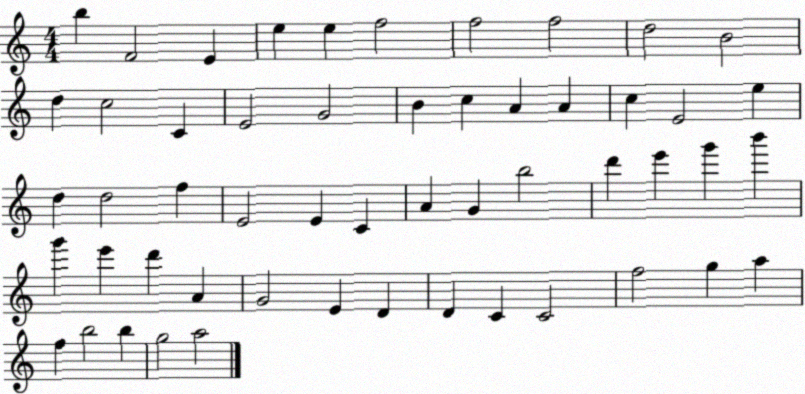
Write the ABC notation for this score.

X:1
T:
M:4/4
L:1/8
K:C
b2 F4 E2 | e2 e2 f4 | f4 f4 | d4 B4 |
d2 c4 C2 | E4 G4 | B2 c2 A2 A2 | c2 E4 e2 |
d2 d4 f2 | E4 E2 C2 | A2 G2 b4 | d'2 e'2 g'2 b'2 |
g'2 e'2 d'2 A2 | G4 E2 D2 | D2 C2 C4 | f4 g2 a2 |
f2 b4 b2 | g4 a4 |]